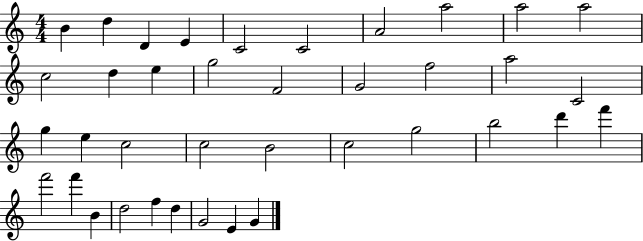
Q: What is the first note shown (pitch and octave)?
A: B4